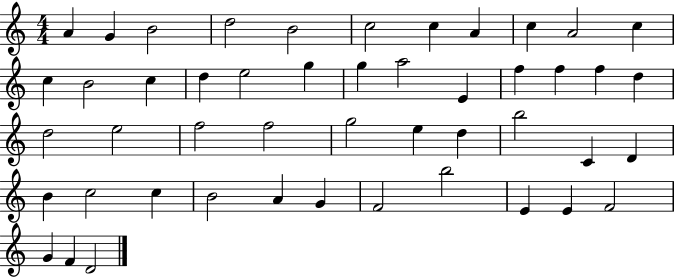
A4/q G4/q B4/h D5/h B4/h C5/h C5/q A4/q C5/q A4/h C5/q C5/q B4/h C5/q D5/q E5/h G5/q G5/q A5/h E4/q F5/q F5/q F5/q D5/q D5/h E5/h F5/h F5/h G5/h E5/q D5/q B5/h C4/q D4/q B4/q C5/h C5/q B4/h A4/q G4/q F4/h B5/h E4/q E4/q F4/h G4/q F4/q D4/h